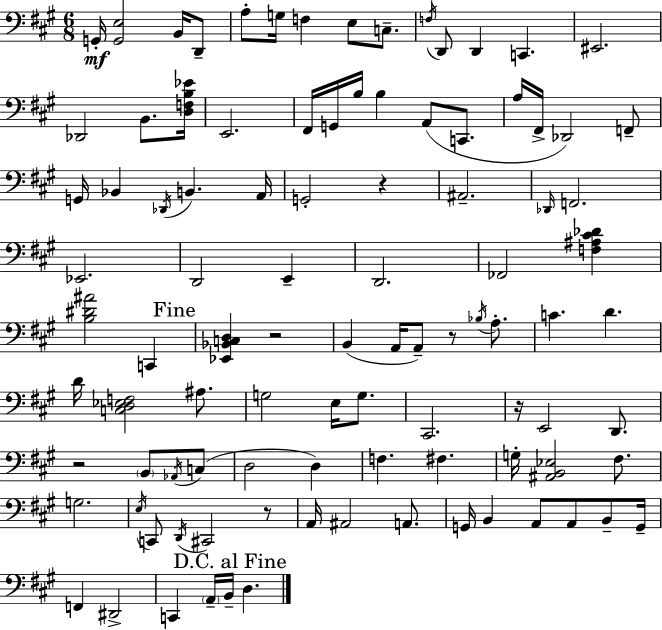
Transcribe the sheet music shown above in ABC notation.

X:1
T:
M:6/8
L:1/8
K:A clef=bass
!mf!.=G,,/2 [=G,,E,]4 B,,/2 !tenuto!D,, | .A, =G,/2 =F,2 E, !tenuto!=C,3/2 | {/=F,/2} D,, D,,2 =C,,3 | ^E,,6 |
_D,,4 B,,3/2 [=D,=F,B,_E]/2 | E,,6 | F,,/2 =G,,/2 B,/2 B,2 (A,, =C,,3/2 | A,/2 !accent!F,,/2 _D,,4) !tenuto!=F,, |
=G,,/2 _B,,2 {/_D,,/2} =B,,3 A,,/2 | .=G,,4 z2 | !tenuto!^A,,6 | {_D,,/2} =F,,6 |
_E,,6 | D,,4 !tenuto!E,,2 | D,,6 | _F,,4 [=F,^A,C_D]2 |
[B,^D^A]4 =C,,2 "^Fine"| [_E,,_B,,=C,D,]2 z4 | (B,,2 A,,/2 !tenuto!A,,) z {/_B,/2} .A,3/2 | =C3 D3 |
D/2 [=C,D,_E,=F,]4 ^A,3/2 | =G,4 E,/2 =G,3/2 | C,,6 | z/2 E,,4 D,,3/2 |
z4 B,, {/_A,,/2} (=C, | D,4 D,2) | =F,3 ^F,3 | .=G,/2 [^A,,B,,_E,]4 F,3/2 |
=G,6 | {/E,/2} =C,, {/D,,/2} ^C,,4 z | A,,/2 ^A,,4 =A,,3/2 | =G,,/2 B,,2 A,, A,, !tenuto!B,, !tenuto!=G,,/2 |
=F,,2 !accent!^D,,4 | =C,,2 !tenuto!A,,/2 !tenuto!B,,/2 D,3 "^D.C. al Fine"|]